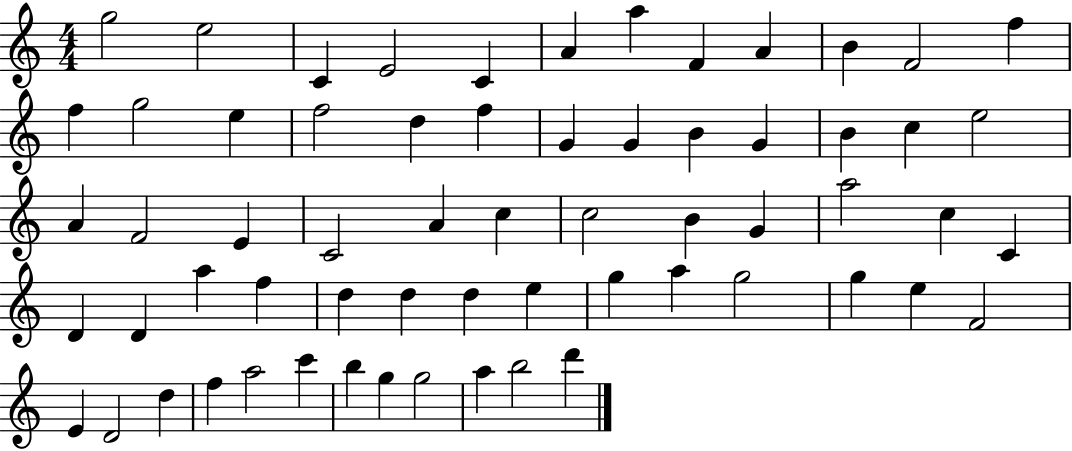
X:1
T:
M:4/4
L:1/8
K:C
g4 e4 | C2 E4 C2 | A2 a2 F2 A2 | B2 F4 f2 |
f2 g4 e2 | f4 d2 f2 | G2 G2 B2 G2 | B2 c2 e4 |
A2 F4 E2 | C4 A2 c2 | c4 B2 G2 | a4 c2 C2 |
D2 D2 a2 f2 | d2 d2 d2 e2 | g2 a2 g4 | g2 e2 F4 |
E2 D4 d2 | f2 a4 c'2 | b2 g2 g4 | a2 b4 d'2 |]